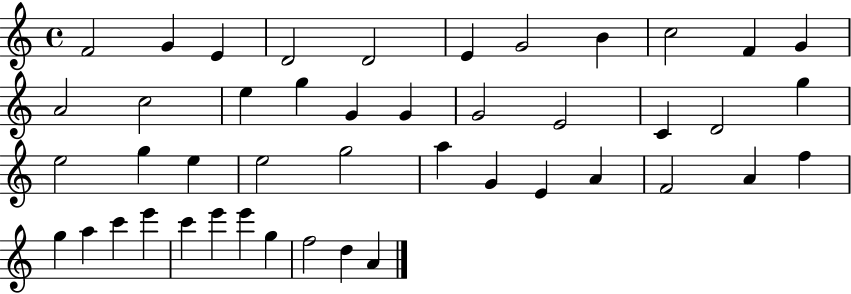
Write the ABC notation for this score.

X:1
T:
M:C
L:1/8
K:C
F4 G2 E2 | D4 D4 | E2 G4 B2 | c4 F2 G2 |
A4 c4 | e2 g2 G2 G2 | G4 E4 | C2 D4 g2 |
e4 g2 e2 | e4 g4 | a2 G2 E2 A2 | F4 A2 f2 |
g2 a2 c'2 e'2 | c'2 e'2 e'2 g2 | f4 d2 A2 |]